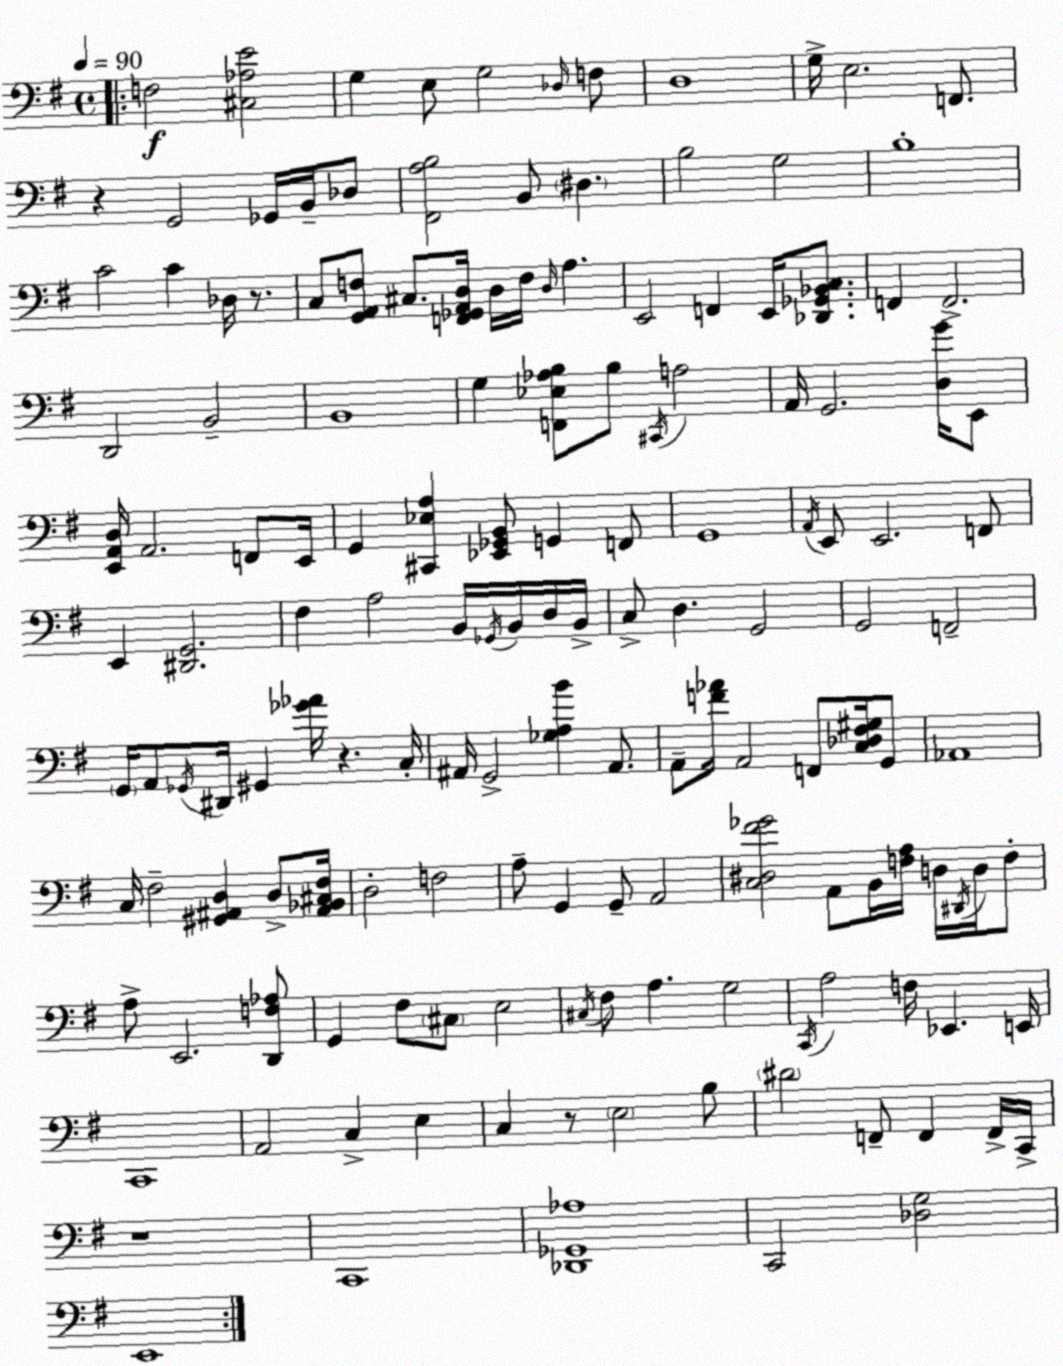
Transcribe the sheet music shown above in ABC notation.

X:1
T:
M:C
L:1/8
Q:1/4=90
K:G clef=bass
|: !f!=F,4 [^C,_A,E]4 | G,2 E, G,4 {_D,/2} =F, | D,8 | !accent!G,/2 E,6 =F,,3/2 |
z2 G,,4 _G,,/2 !tenuto!B,,/2 _D, | [F,,A,B,]4 B,, ^D,3 | B,4 G,4 | .B,8 |
C4 C2 _D,/2 z3/2 | C, [G,,A,,=F,] ^C,3/2 [=F,,_G,,A,,D,]/2 D,/2 =F,/2 {D,/2} A,3 | E,,4 =F,,2 E,,/2 [_D,,_G,,_B,,C,]3/2 | =F,,2 !accent!=F,,6 |
D,,4 !tenuto!B,,4 | B,,8 | G,2 [=F,,_E,_A,B,] B, {/^C,,/2} =A,4 | A,,/2 G,,6 [D,G]/2 E,, |
[E,,A,,D,]/2 A,,6 =F,, E,,/2 | G,,2 [^C,,_E,A,]2 [_E,,_G,,B,,] =G,,2 =F,, | G,,8 | {/A,,/2} E,, E,,6 =F,, |
E,,2 [^D,,G,,]6 | F,2 A,4 B,,/2 {/_G,,/2} B,,/2 D,/2 !accent!B,,/2 | !accent!C, D,3 G,,4 | G,,4 !tenuto!=F,,4 |
G,,/2 A,, {/_G,,/2} ^D,,/2 ^G,,2 [_G_A]/2 z3 .C,/2 | ^A,,/2 !accent!G,,4 [_G,=A,B]2 ^A,,3/2 | !tenuto!A,, [=F_A]/2 =A,,4 =F,, [C,_D,^F,^G,]/2 =G,, | _A,,8 |
C,/2 !tenuto!F,4 [^G,,^A,,D,]2 !accent!D, [^A,,_B,,^C,F,]/2 | .D,4 =F,4 | !tenuto!A, G,,2 !tenuto!G,, A,,4 | [C,^D,F_G]4 A,, B,,/2 [=F,A,]/2 =D,/2 {/^D,,/2} =D,/2 .=F, |
!accent!A, E,,6 [D,,=F,_A,] | G,,2 F, ^C, E,4 | {/^C,/2} F, A,3 G,4 | {/C,,/2} A,4 =F,/2 _E,,3 =E,,/2 |
C,,8 | A,,4 !accent!C,2 E,2 | C,2 z E,4 B, | ^D4 !tenuto!=F,, =F,,2 !accent!=F,,/2 !accent!C,,/2 |
z8 | C,,8 | [_D,,_G,,_A,]8 | C,,4 [_D,G,]4 |
E,,8 :|